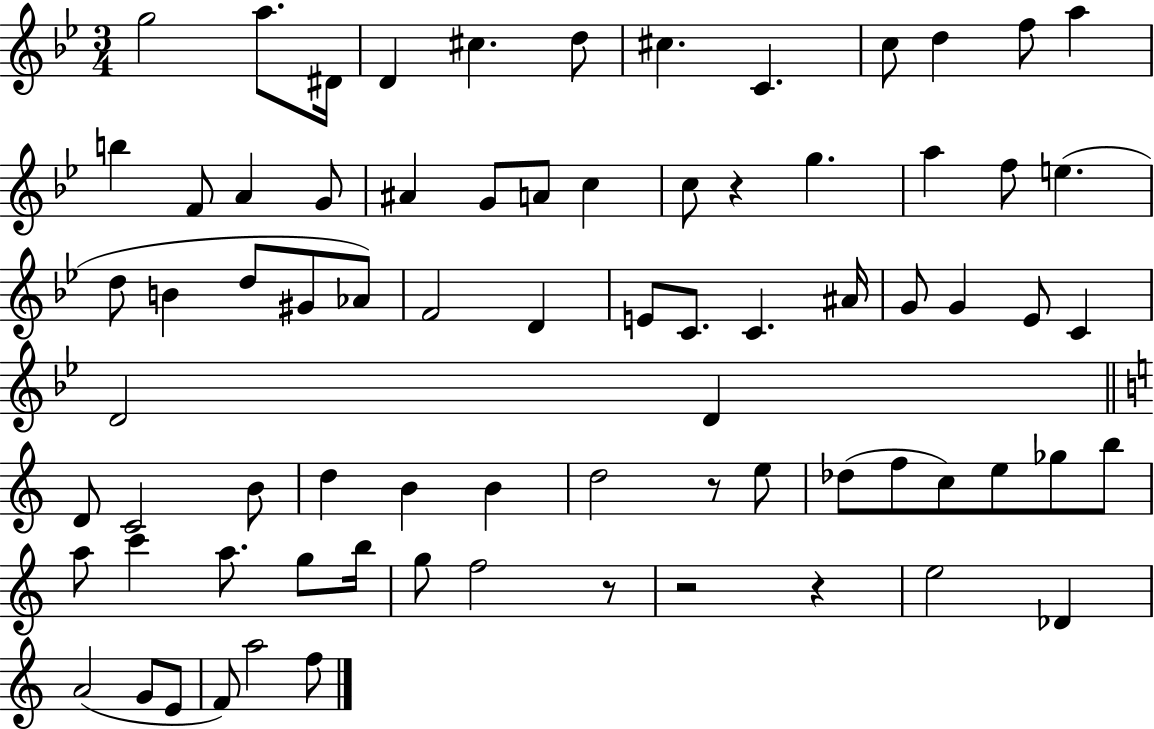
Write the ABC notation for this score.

X:1
T:
M:3/4
L:1/8
K:Bb
g4 a3/2 ^D/2 | D2 ^c3 d | ^c3 =C3 | c d2 f a2 |
=b2 F A2 G | ^A2 G =A c2 | c z2 g3 | a2 f (=e3 |
d =B2 d ^G _A) | F4 D2 | =E C3/2 C3 ^A/2 | G G2 E C2 |
D4 D2 ||
K:C
D C4 B | d2 B2 B2 | d4 z e | (_d f c) e _g b |
a c'2 a3/2 g b/2 | g f4 z | z4 z2 | e4 _D2 |
(A4 G E | F) a4 f |]